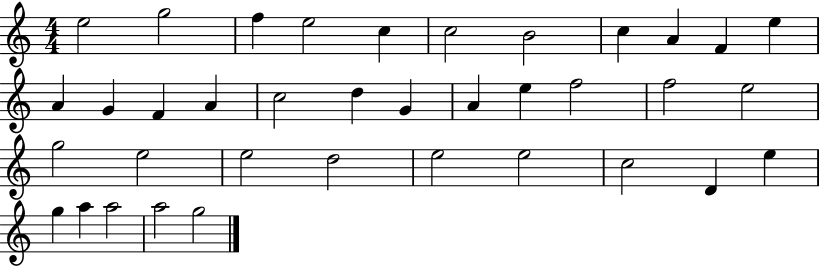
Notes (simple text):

E5/h G5/h F5/q E5/h C5/q C5/h B4/h C5/q A4/q F4/q E5/q A4/q G4/q F4/q A4/q C5/h D5/q G4/q A4/q E5/q F5/h F5/h E5/h G5/h E5/h E5/h D5/h E5/h E5/h C5/h D4/q E5/q G5/q A5/q A5/h A5/h G5/h